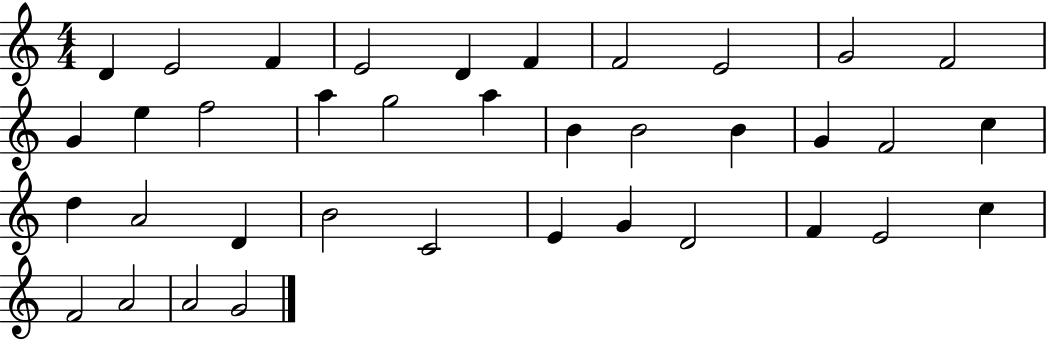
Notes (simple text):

D4/q E4/h F4/q E4/h D4/q F4/q F4/h E4/h G4/h F4/h G4/q E5/q F5/h A5/q G5/h A5/q B4/q B4/h B4/q G4/q F4/h C5/q D5/q A4/h D4/q B4/h C4/h E4/q G4/q D4/h F4/q E4/h C5/q F4/h A4/h A4/h G4/h